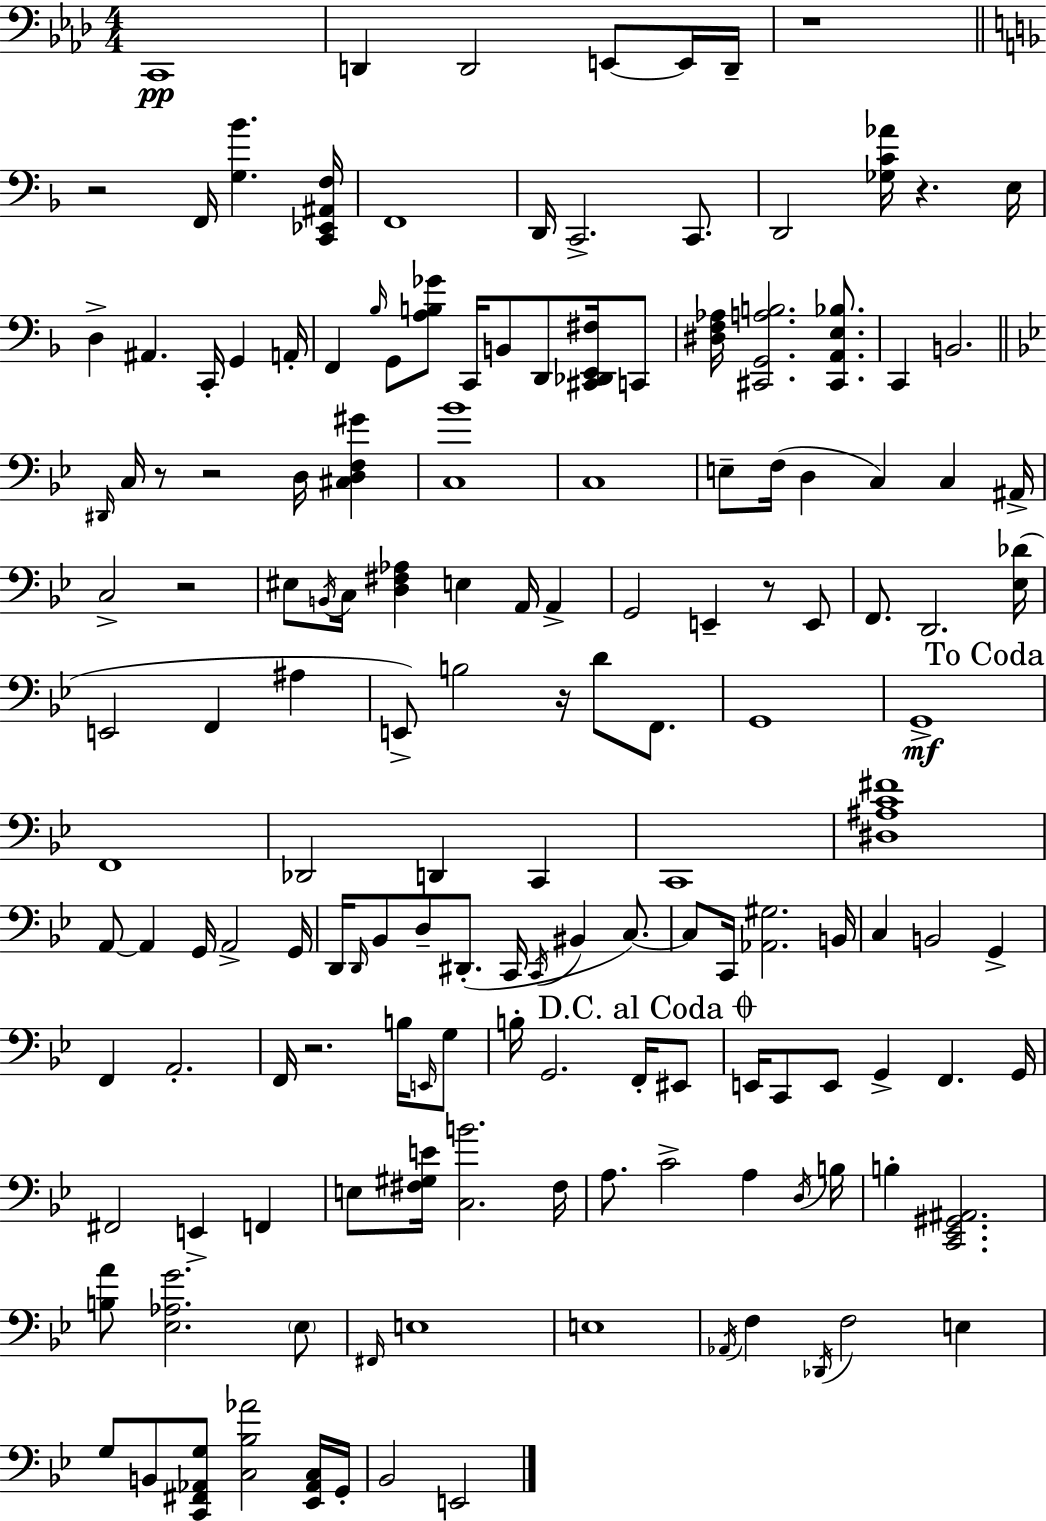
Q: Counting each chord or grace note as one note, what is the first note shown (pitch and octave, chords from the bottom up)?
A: C2